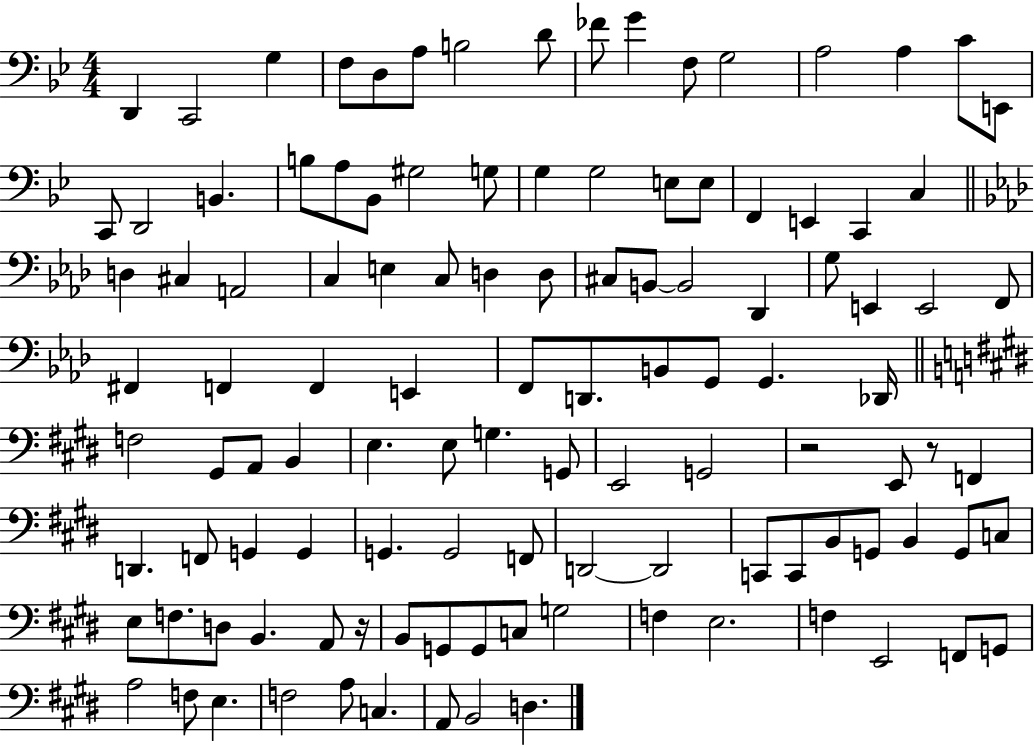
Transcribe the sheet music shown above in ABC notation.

X:1
T:
M:4/4
L:1/8
K:Bb clef=bass
D,,2 C,,4 G,2 | F, D, A, =B,4 D | _F G2 =F, G,4 | A,4 A,2 C =E,, |
C,, D,,4 =B,,3 | =B, A, _B,, ^G,4 =G, | G,2 G,4 =E, =E, | F,,2 =E,,2 C,,2 C,2 ||
K:Ab clef=bass
=D,2 ^C,2 =A,,4 | C,2 =E,2 C, =D,2 =D, | ^C, =B,,- =B,,4 D,,2 | G, =E,,2 =E,,4 F,, |
^F,,2 =F,,2 =F,,2 =E,,2 | F,, =D,,3/2 =B,, G,, G,,3 _D,,/2 ||
K:E clef=bass
=F,4 G,, A,, B,,2 | E,3 E, =G,3 =G,, | E,,4 =G,,4 | z4 E,, z =F,,2 |
=D,,3 =F,, =G,,2 =G,,2 | =G,,3 =G,,4 =F,, | =D,,4- =D,,4 | =C,, =C,, B,, =G,, B,,2 =G,, =C, |
E, =F,3/2 =D, B,,3 A,, z/2 | B,, =G,, =G,, =C, =G,4 | =F,2 E,6 | =F,2 E,,4 =F,, =G,, |
A,4 =F, E,3 | =F,4 A, =C,3 | A,, B,,4 =D,3 |]